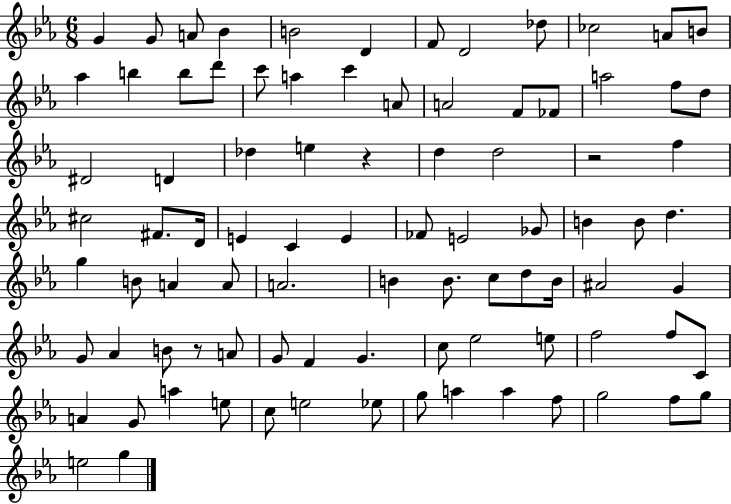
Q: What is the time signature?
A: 6/8